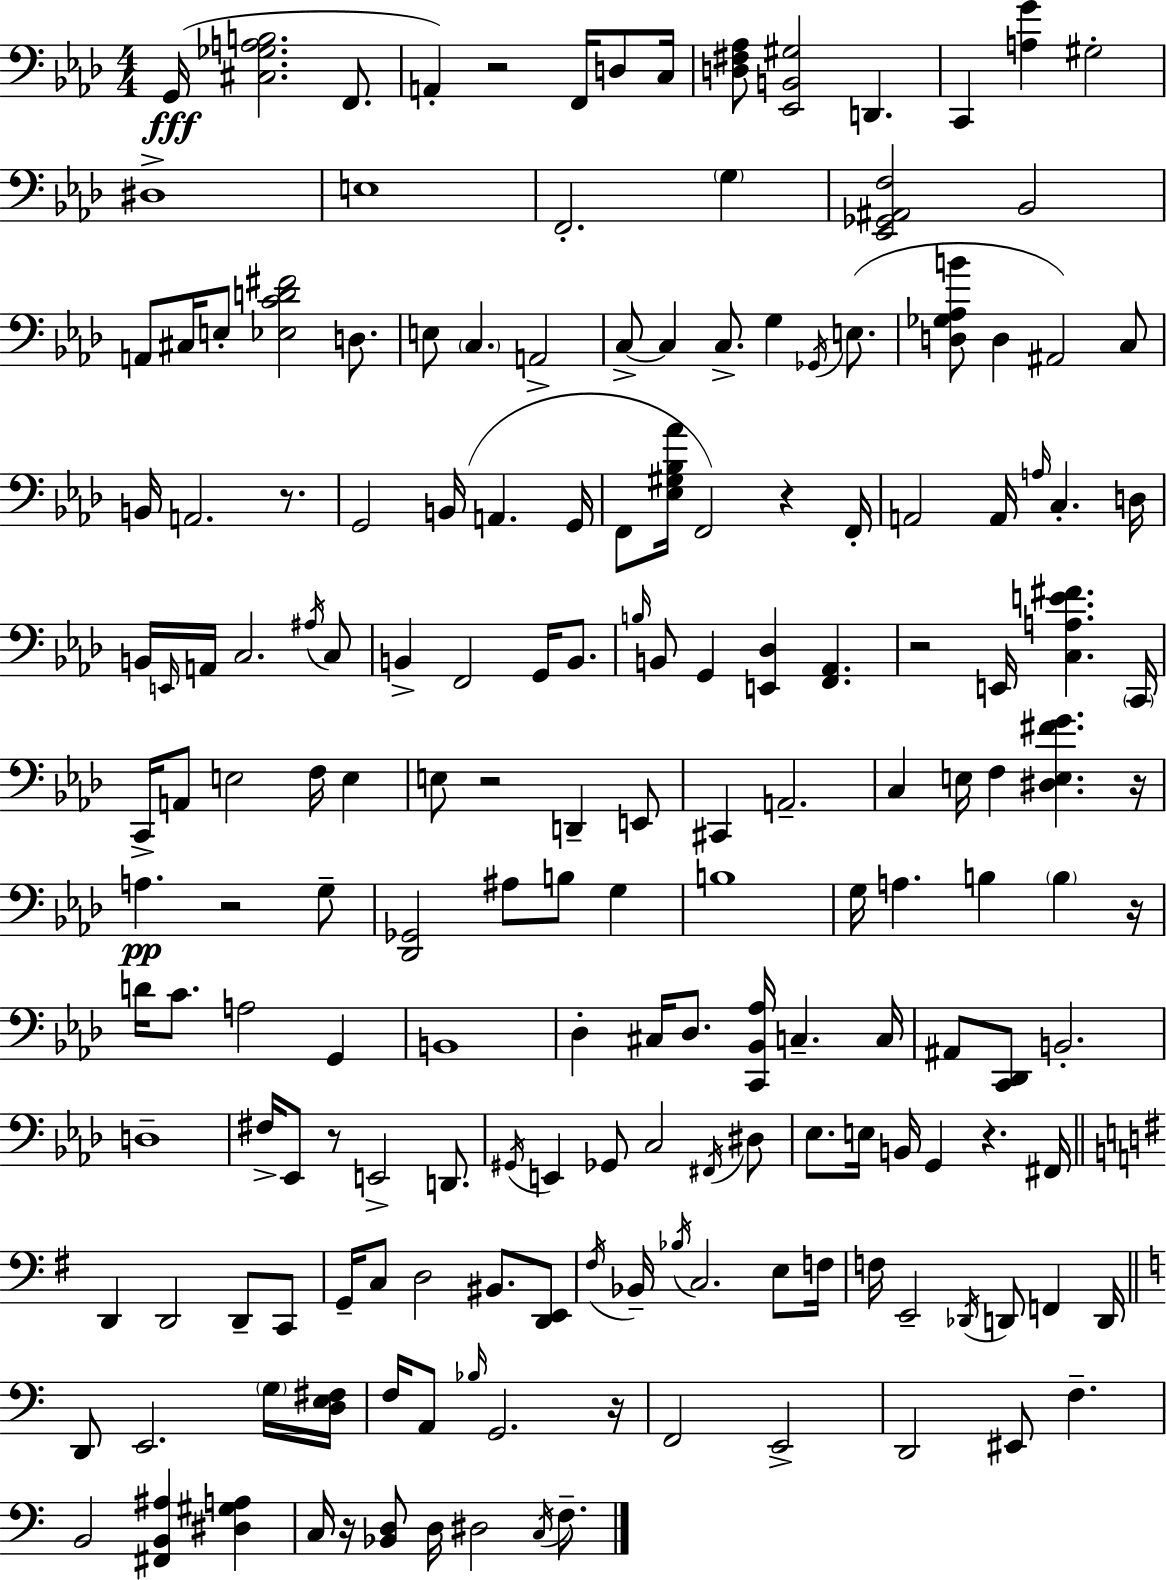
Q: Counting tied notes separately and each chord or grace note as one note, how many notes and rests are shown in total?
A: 180